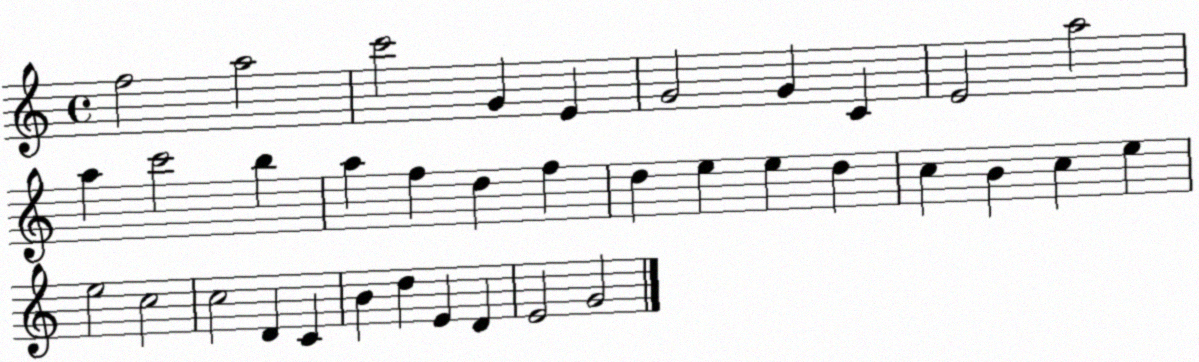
X:1
T:
M:C
L:1/8
K:C
f4 a4 | c'4 G2 E2 | G4 G2 C2 | E4 a4 |
a2 c'4 b2 | a2 f2 d2 f2 | d2 e2 e2 d2 | c2 B2 c2 e2 |
e4 c4 | c4 D2 C2 | B2 d2 E2 D2 | E4 G4 |]